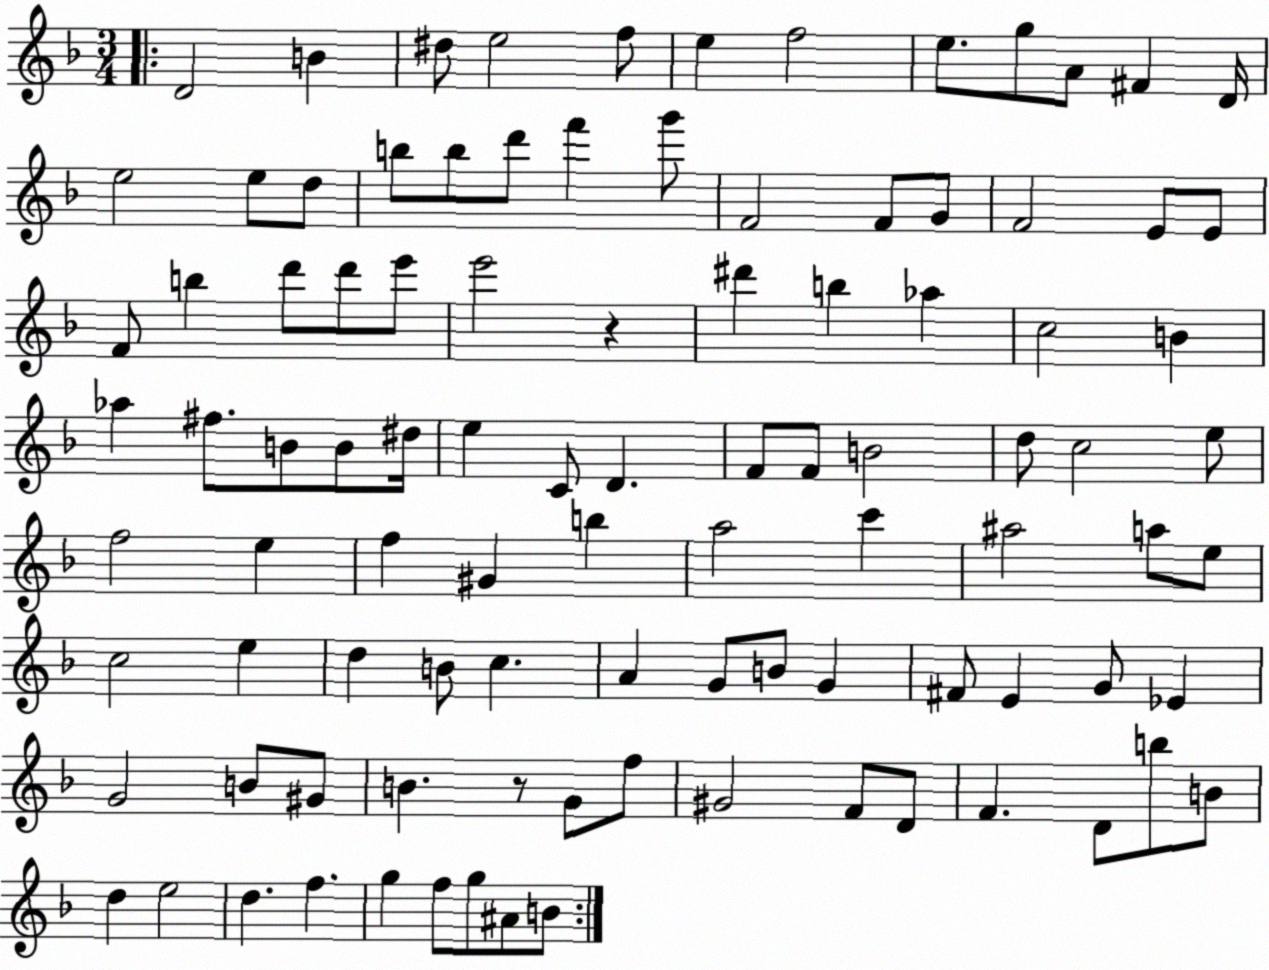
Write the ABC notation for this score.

X:1
T:
M:3/4
L:1/8
K:F
|: D4 =B2 | ^d e4 f | e2 f4 | e3/2 g A ^F2 D/2 |
e4 e d | =b =b d' f'2 g' | F4 F G | F4 E E |
F =b2 d' d' e' | e'4 z2 | ^d'2 =b2 _a2 | c4 =B2 |
_a2 ^f3/2 =B =B ^d/2 | e2 C D3 | F F =B4 | d c4 e |
f4 e2 | f2 ^G2 =b2 | a4 c'2 | ^a4 =a e |
c4 e2 | d2 =B c3 | A2 G =B G2 | ^F E2 G _E2 |
G4 =B ^G | =B3 z G f | ^G4 F D | F3 D =b =B |
d2 e4 | d3 f3 | g2 f g ^A =B :|